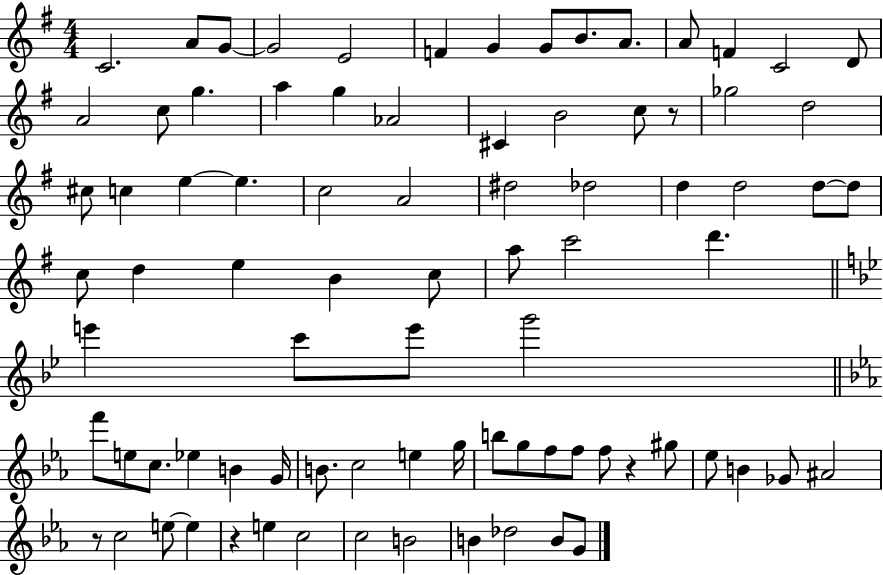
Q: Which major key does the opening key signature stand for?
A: G major